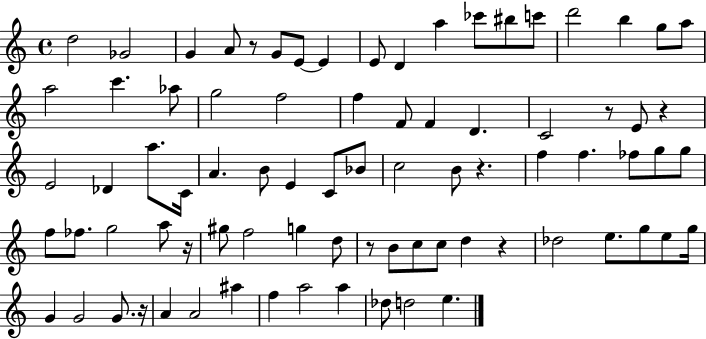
X:1
T:
M:C
L:1/8
K:C
d4 _G4 | G2 A z G E- E2 | E D2 a2 _c' ^b =c' | d'4 b2 g a |
a4 c'3 _a | g4 f4 | f2 F F2 D3 | C4 z E z2 |
E4 _D2 a3/2 C/2 | A3 B E2 C _B | c4 B z3 | f2 f3 _f g g |
f _f3/2 g4 a z/2 | ^g f4 =g2 d | z B c c d2 z2 | _d4 e3/2 g e g/2 |
G2 G4 G3/2 z/2 | A2 A4 ^a2 | f2 a4 a2 | _d =d4 e3 |]